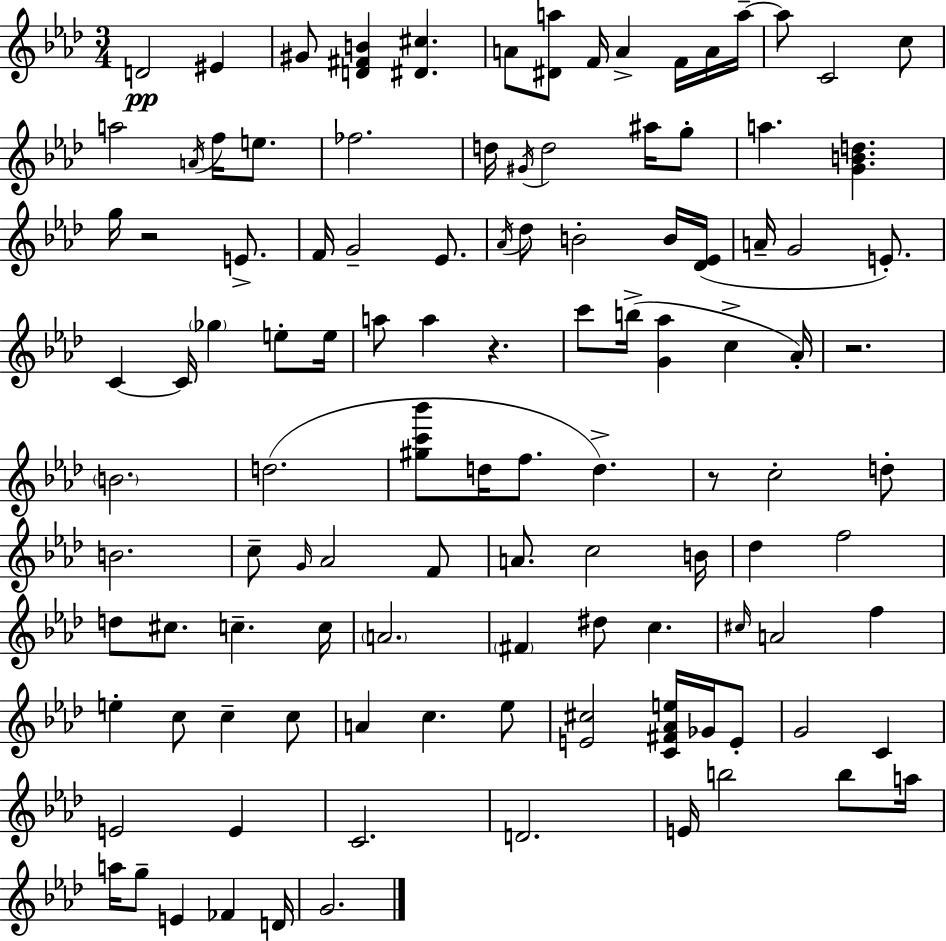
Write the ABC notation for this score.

X:1
T:
M:3/4
L:1/8
K:Ab
!pp!=D4 ^E2 | ^G [=D^F=B]2 [^D^c]3 | =A [^D=a] F/2 !accent!=A2 F/2 =A/2 !tenuto!=a/2- | =a C4 c |
=a4 {/=A/2} f/2 =e3/2 | _f6 | =d/2 {/^G/2} =d4 ^a/2 .=g | =a3 [G=B=d]3 |
g/2 z4 !accent!=E3/2 | F/2 !tenuto!G4 E3/2 | {/A/2} d .=B4 =B/2 ([DE]/2 | !tenuto!=A/2 G4 .=E3/2) |
C2- C/2 _g2 .=e =e/2 | =a =a2 z3 | c' (!accent!=b/2 [Ga]2 !accent!c2 .A/2) | z6 |
=B6 | (=d6 | [^gc'b'] =d/2 f3/2 !accent!=d3) | z .c4 .=d |
=B6 | !tenuto!c {G/2} A4 F | =A3/2 c4 =B/2 | d2 f4 |
=d ^c3/2 !tenuto!=c3 =c/2 | =A6 | ^F2 ^d c3 | {^c/2} =A4 f2 |
.=e2 c !tenuto!c2 c | =A2 c3 e | [=E^c]4 [=C^FA=e]/2 _G/2 .=E | G4 C2 |
=E4 =E2 | C6 | =D6 | =E/2 =b4 =b =a/2 |
=a/2 !tenuto!g =E2 _F2 =D/2 | G6 |]